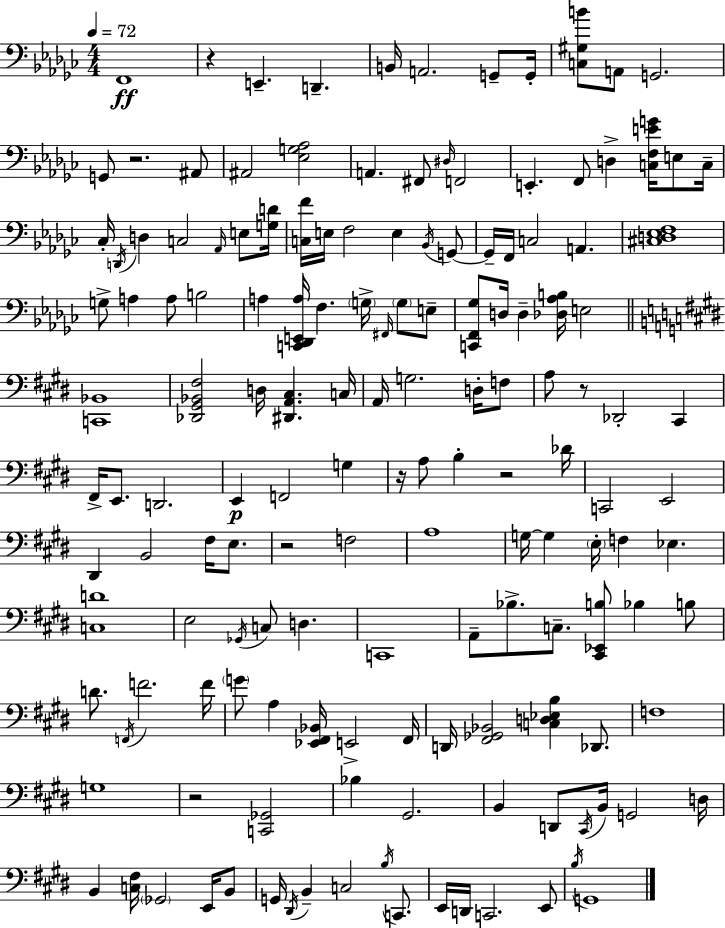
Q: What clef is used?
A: bass